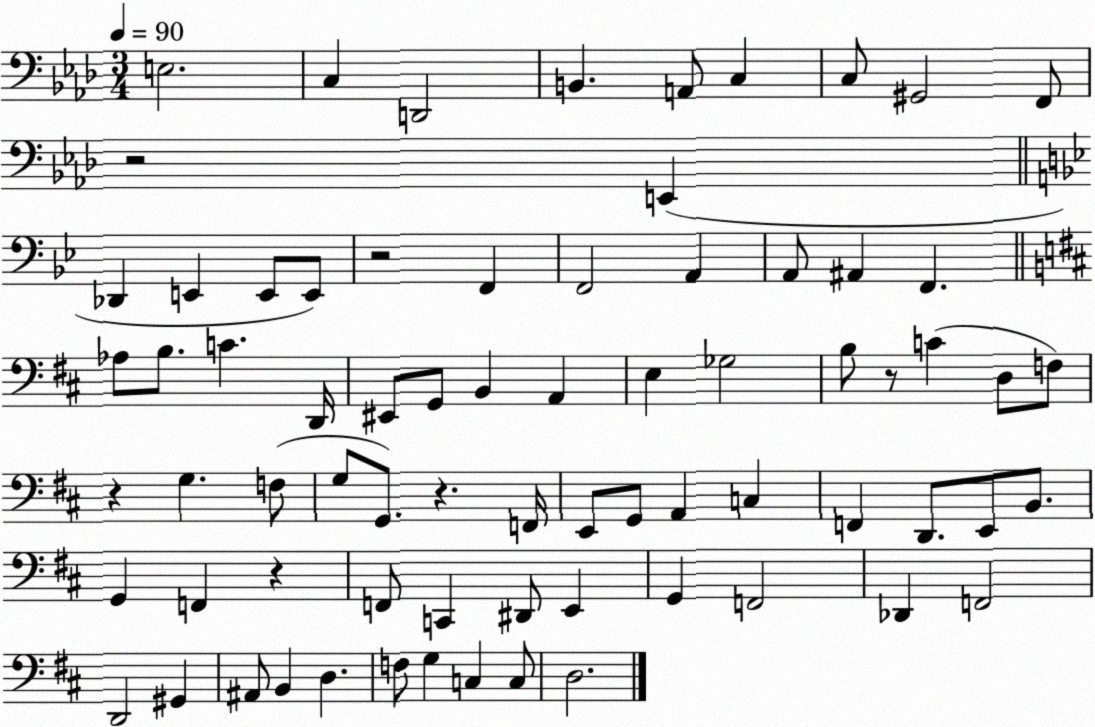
X:1
T:
M:3/4
L:1/8
Q:1/4=90
K:Ab clef=bass
=E,6 | C,2 =D,,4 | =B,,3 =A,, C,2 | C, ^G,,4 F,, |
z4 (=E,,2 ||
K:Gm clef=bass
_D,,2 =E,,2 =E,, =E,,) | z4 F,,2 | F,,4 A,,2 | A,, ^A,,2 F,,3 ||
K:D clef=bass
_A, B,3/2 =C3 D,,/2 | ^E,, G,, B,,2 A,,2 | E,2 _G,4 | B, z (=C2 D, =F,) |
z2 G,3 (=F, | G, G,,3/2) z3 =F,,/2 | E,, G,, A,,2 =C,2 | =F,,2 D,,3/2 E,, B,,3/2 |
G,,2 =F,,2 z2 | =F,, =C,,2 ^D,, E,,2 | G,,2 =F,,4 | _D,,2 =F,,4 |
D,,4 ^G,,2 | ^A,, B,,2 D,3 | =F, G,2 =C,2 =C, | D,6 |]